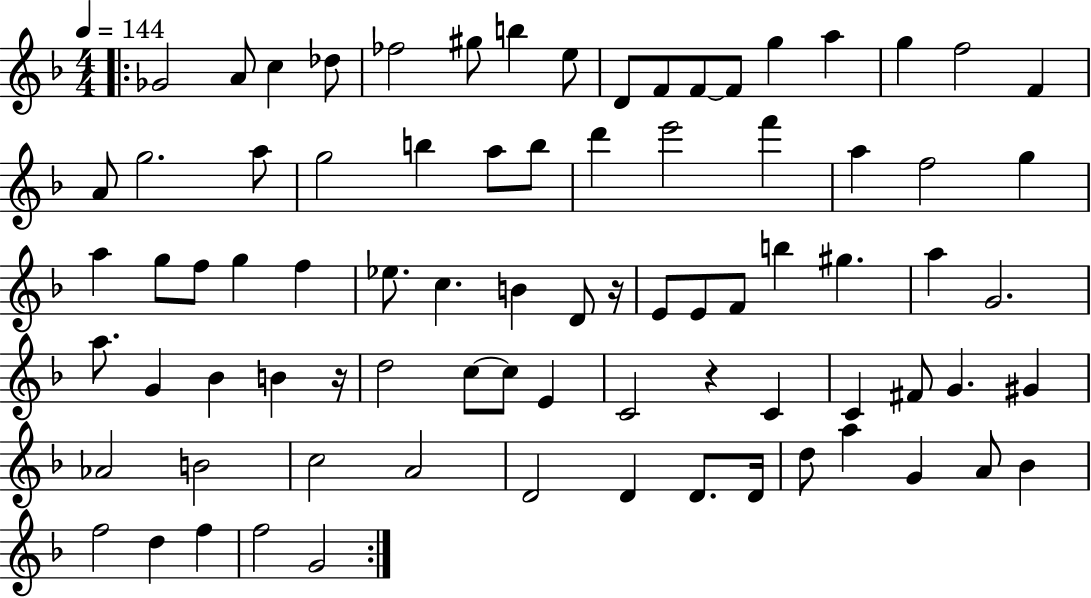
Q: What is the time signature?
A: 4/4